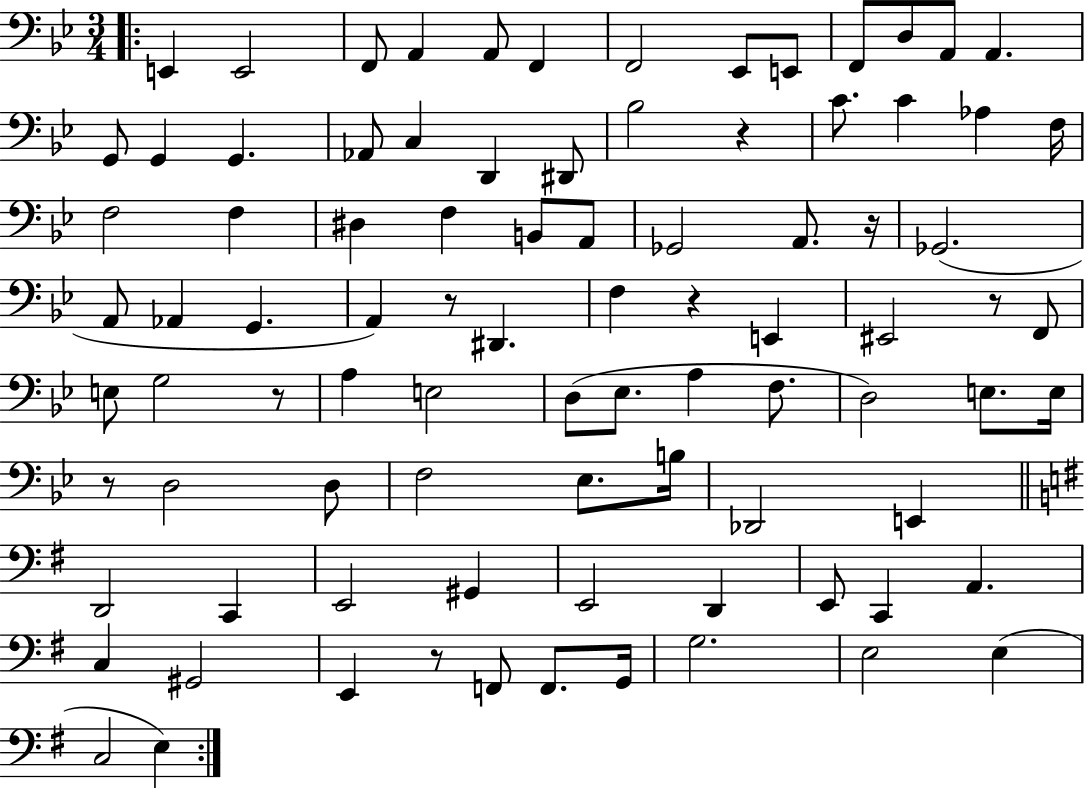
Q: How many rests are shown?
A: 8